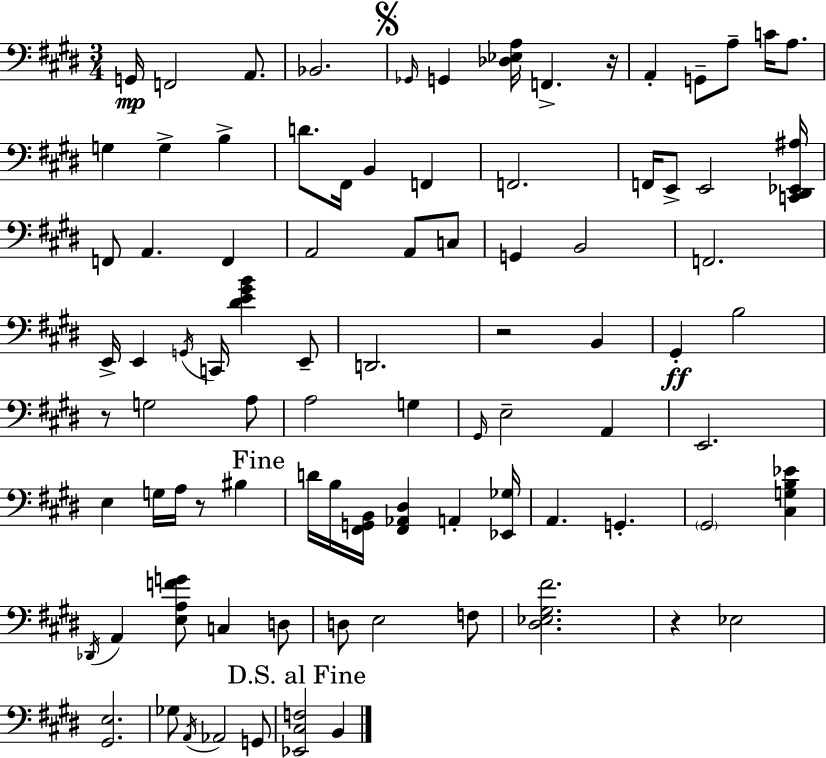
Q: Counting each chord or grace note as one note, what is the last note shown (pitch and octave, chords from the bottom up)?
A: B2